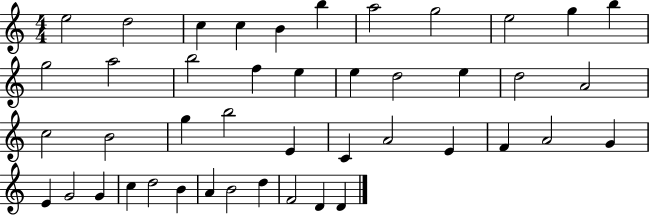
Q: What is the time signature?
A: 4/4